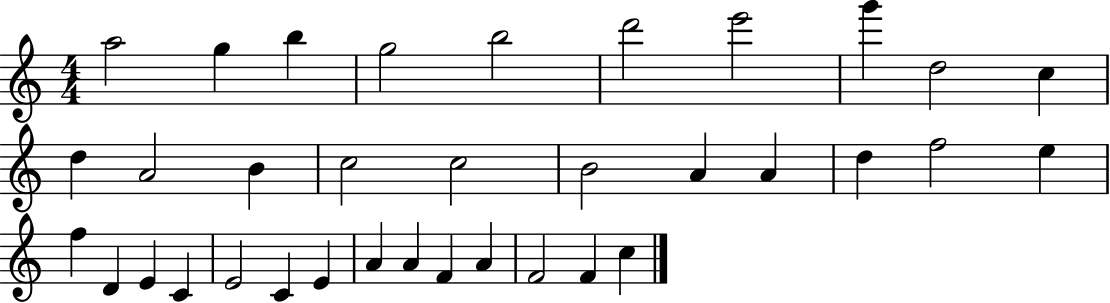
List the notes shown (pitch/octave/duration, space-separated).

A5/h G5/q B5/q G5/h B5/h D6/h E6/h G6/q D5/h C5/q D5/q A4/h B4/q C5/h C5/h B4/h A4/q A4/q D5/q F5/h E5/q F5/q D4/q E4/q C4/q E4/h C4/q E4/q A4/q A4/q F4/q A4/q F4/h F4/q C5/q